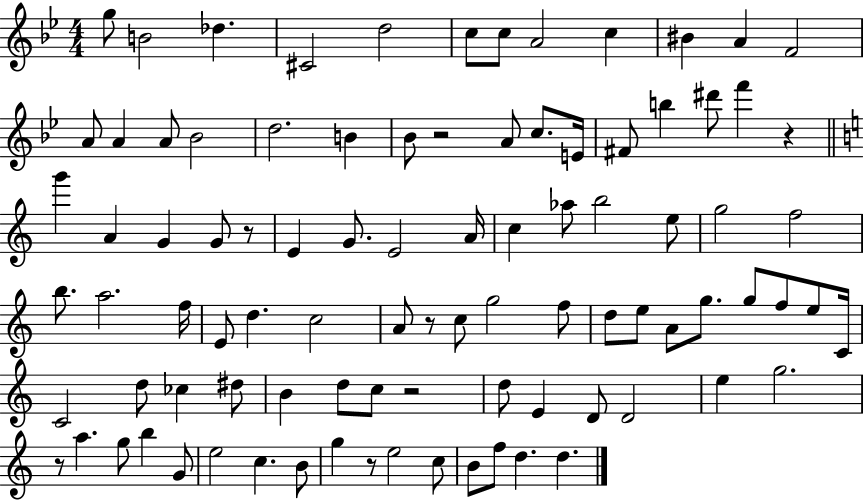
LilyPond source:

{
  \clef treble
  \numericTimeSignature
  \time 4/4
  \key bes \major
  g''8 b'2 des''4. | cis'2 d''2 | c''8 c''8 a'2 c''4 | bis'4 a'4 f'2 | \break a'8 a'4 a'8 bes'2 | d''2. b'4 | bes'8 r2 a'8 c''8. e'16 | fis'8 b''4 dis'''8 f'''4 r4 | \break \bar "||" \break \key a \minor g'''4 a'4 g'4 g'8 r8 | e'4 g'8. e'2 a'16 | c''4 aes''8 b''2 e''8 | g''2 f''2 | \break b''8. a''2. f''16 | e'8 d''4. c''2 | a'8 r8 c''8 g''2 f''8 | d''8 e''8 a'8 g''8. g''8 f''8 e''8 c'16 | \break c'2 d''8 ces''4 dis''8 | b'4 d''8 c''8 r2 | d''8 e'4 d'8 d'2 | e''4 g''2. | \break r8 a''4. g''8 b''4 g'8 | e''2 c''4. b'8 | g''4 r8 e''2 c''8 | b'8 f''8 d''4. d''4. | \break \bar "|."
}